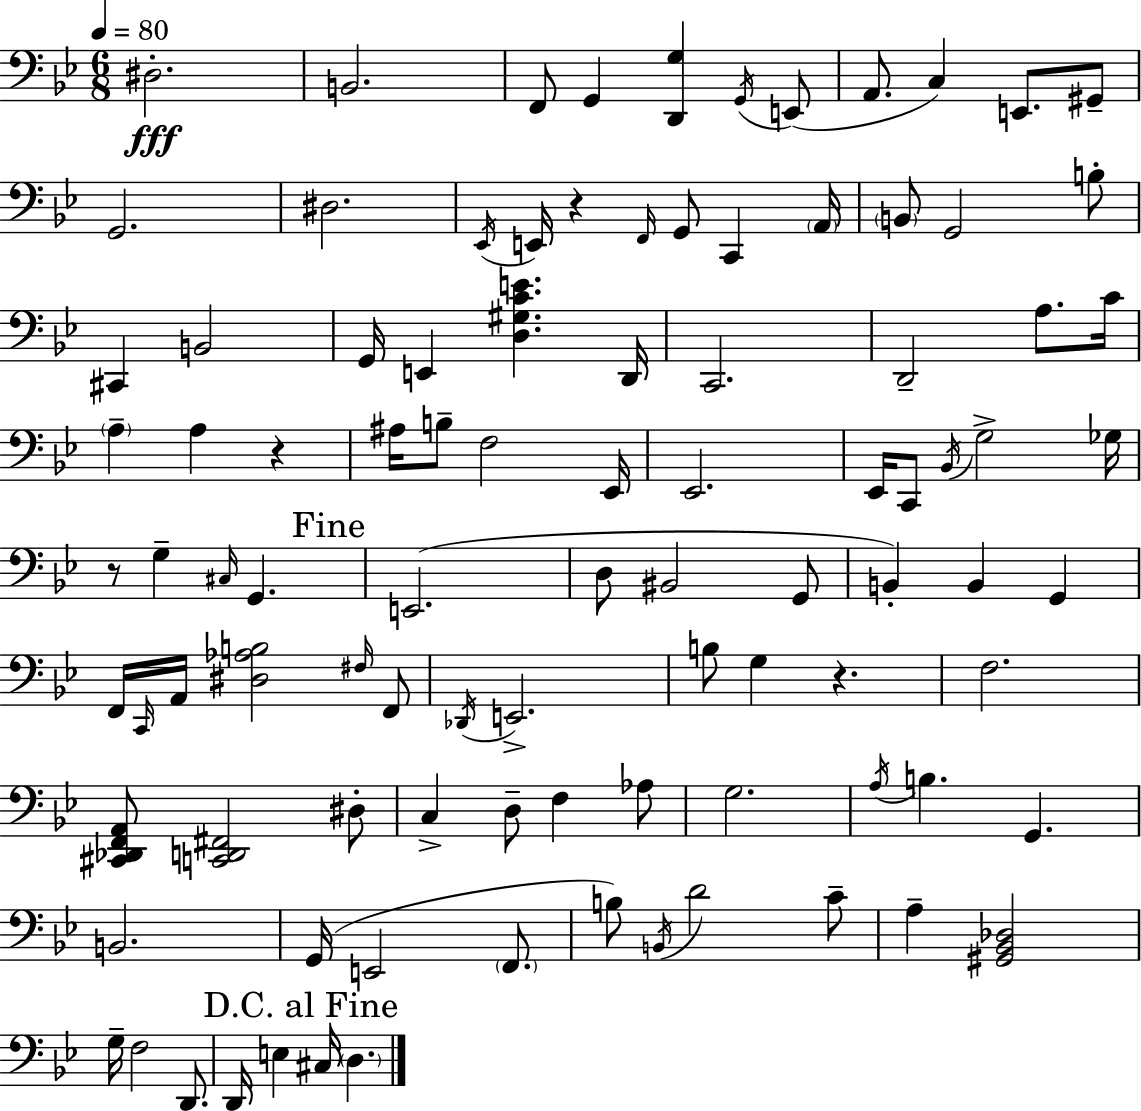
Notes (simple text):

D#3/h. B2/h. F2/e G2/q [D2,G3]/q {G2/s} E2/e A2/e. C3/q E2/e. G#2/e G2/h. D#3/h. {Eb2/s} E2/s R/q {F2/s} G2/e C2/q A2/s B2/e G2/h B3/e C#2/q B2/h G2/s E2/q [D3,G#3,C4,E4]/q. D2/s C2/h. D2/h A3/e. C4/s A3/q A3/q R/q A#3/s B3/e F3/h Eb2/s Eb2/h. Eb2/s C2/e {Bb2/s} G3/h Gb3/s R/e G3/q {C#3/s} G2/q. E2/h. D3/e B#2/h G2/e B2/q B2/q G2/q F2/s {C2/s} A2/s [D#3,Ab3,B3]/h {F#3/s} F2/e {Db2/s} E2/h. B3/e G3/q R/q. F3/h. [C#2,Db2,F2,A2]/e [C2,D2,F#2]/h D#3/e C3/q D3/e F3/q Ab3/e G3/h. {A3/s} B3/q. G2/q. B2/h. G2/s E2/h F2/e. B3/e {B2/s} D4/h C4/e A3/q [G#2,Bb2,Db3]/h G3/s F3/h D2/e. D2/s E3/q C#3/s D3/q.